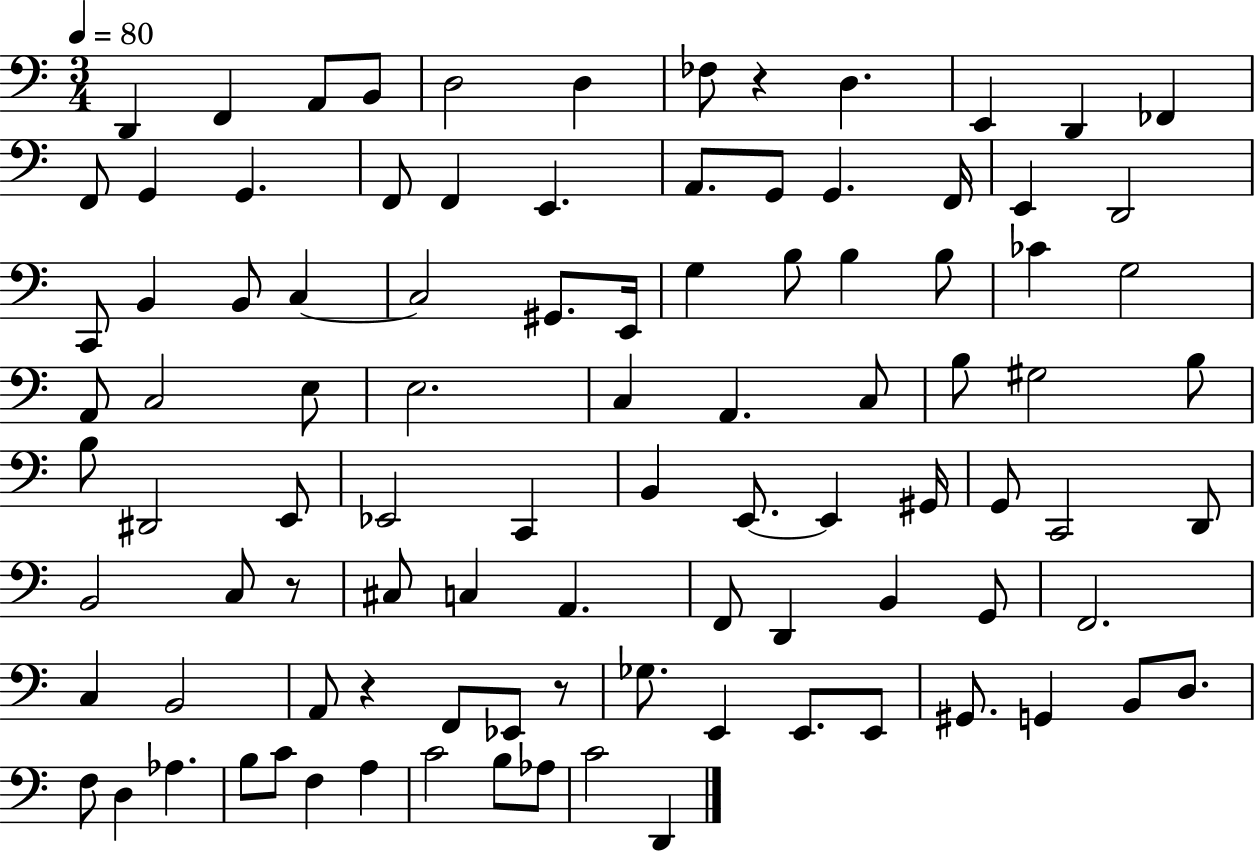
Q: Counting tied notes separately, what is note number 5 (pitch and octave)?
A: D3